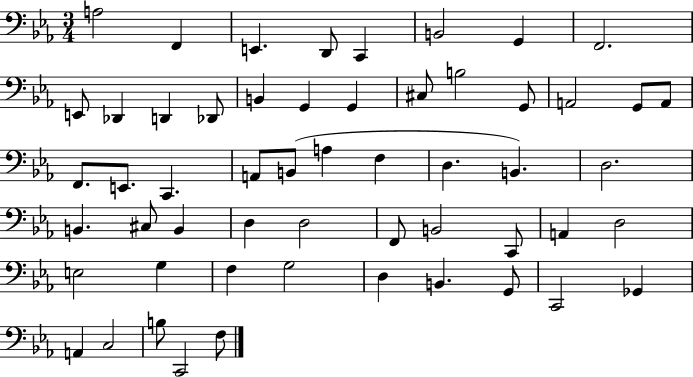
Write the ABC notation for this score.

X:1
T:
M:3/4
L:1/8
K:Eb clef=bass
=A,4 F,,2 | =E,,3 D,, C,,2 | =B,,4 G,,2 | F,,6 |
=E,, _D,,2 =D,,2 _D,, | =B,,2 G,,2 G,,2 | ^C, =B,4 G,, | =A,,4 G,, =A,, |
F,,3/2 =E,,3/2 C,,3 | =A,, (=B,, =A,2 F,2 | D,3 =B,,3) | D,6 |
=B,,3 ^C, =B,,2 | D,2 D,4 | F,, =B,,4 C,, | =A,,2 D,4 |
=E,4 G,2 | F,2 G,4 | D,2 =B,,3 G,, | C,,4 _G,,2 |
=A,,2 C,4 | =B, C,,4 F, |]